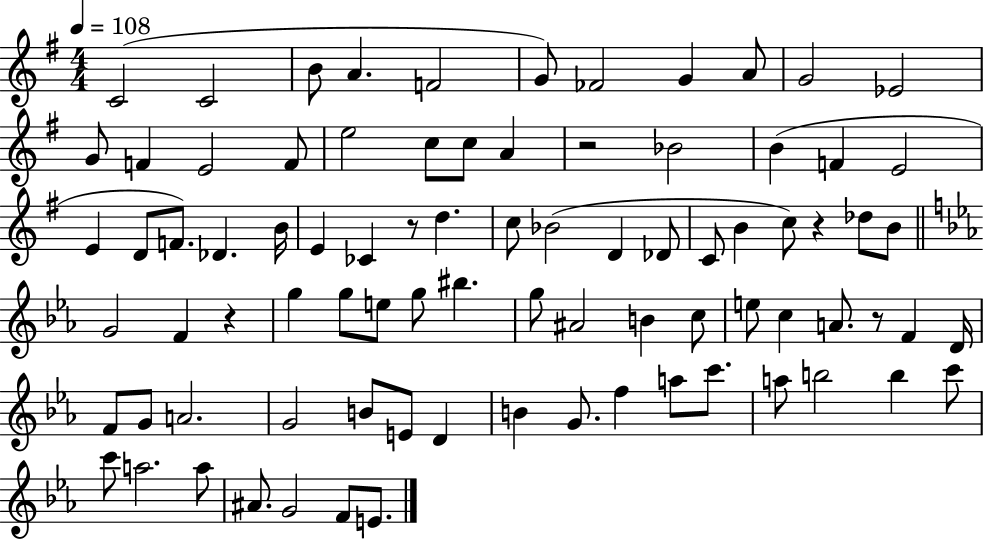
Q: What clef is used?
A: treble